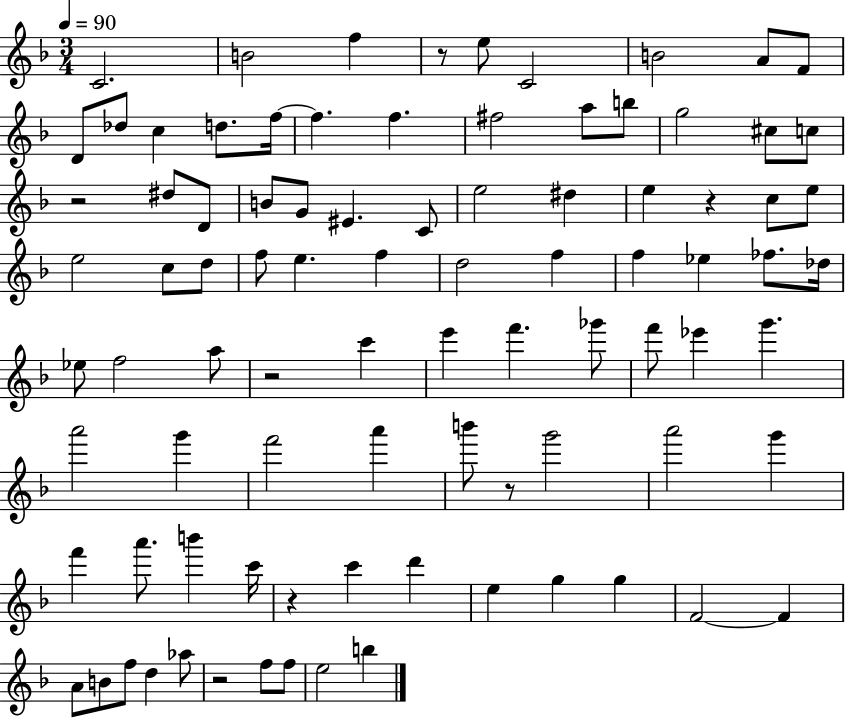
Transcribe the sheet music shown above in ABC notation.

X:1
T:
M:3/4
L:1/8
Q:1/4=90
K:F
C6 | =B4 f2 | z e C4 | =B4 A F |
D _d c2 =d3/2 f/2- | f3 f3 | ^f4 a =b | g4 ^c =c |
z4 ^d =D | =B G ^E3 C | e4 ^d2 | e2 z2 c e |
e4 c d | f e3 f2 | d4 f2 | f2 _e2 _f3/2 _d/2 |
_e f4 a | z4 c'2 | e'2 f'3 _g' | f' _e'2 g'3 |
a'4 g'2 | f'4 a'2 | =b' z g'4 | a'4 g'2 |
f'2 a'3/2 =b'2 c'/2 | z2 c'2 d'2 | e2 g2 g2 | F4- F2 |
A =B f d2 _a | z4 f f | e4 =b2 |]